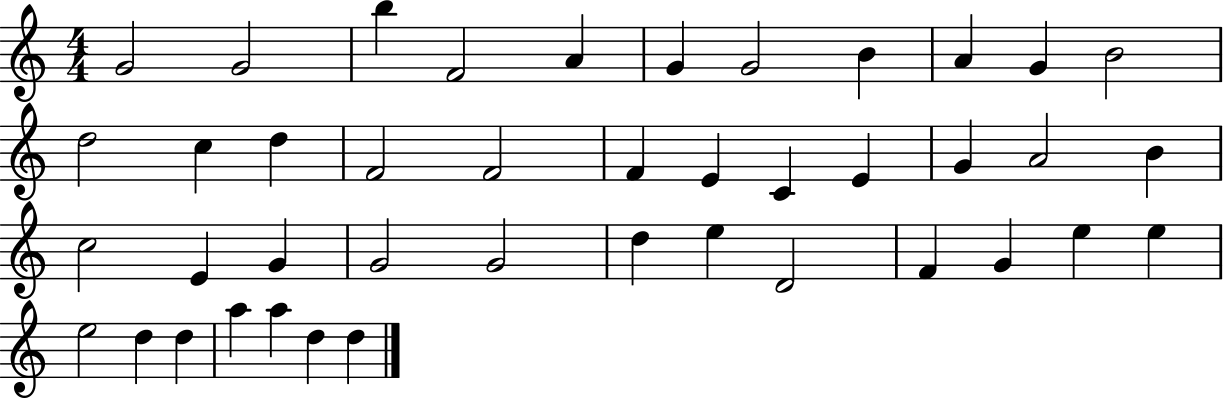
X:1
T:
M:4/4
L:1/8
K:C
G4 G4 | b2 F4 A2 | G2 G4 B2 | A2 G2 B4 |
d4 c2 d2 | F4 F4 | F2 E2 C2 E2 | G2 A4 B2 |
c4 E2 G2 | G4 G4 | d2 e2 D4 | F2 G2 e2 e2 |
e4 d2 d2 | a2 a2 d2 d2 |]